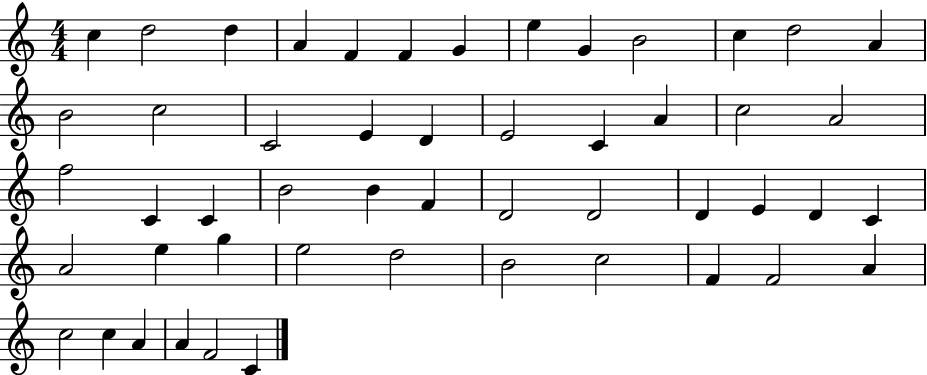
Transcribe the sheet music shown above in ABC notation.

X:1
T:
M:4/4
L:1/8
K:C
c2 d4 d2 | A2 F2 F2 G2 | e2 G2 B4 | c2 d4 A2 |
B4 c4 | C4 E2 D2 | E4 C2 A2 | c4 A4 |
f4 C2 C2 | B4 B2 F2 | D4 D4 | D2 E2 D2 C2 |
A4 e2 g2 | e4 d4 | B4 c4 | F2 F4 A2 |
c4 c2 A2 | A2 F4 C2 |]